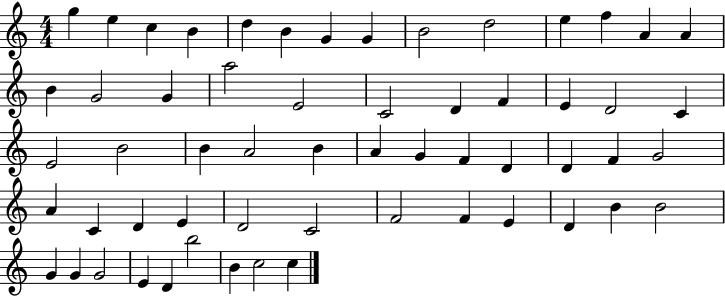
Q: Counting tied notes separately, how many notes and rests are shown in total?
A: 58